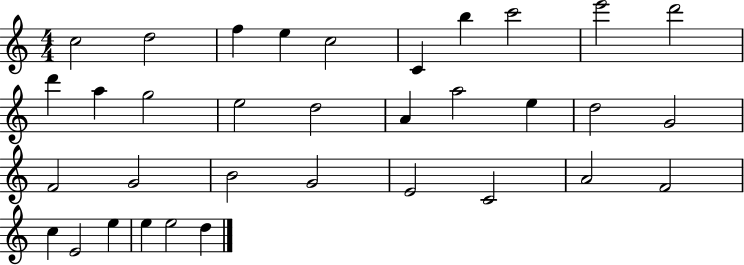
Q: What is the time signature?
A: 4/4